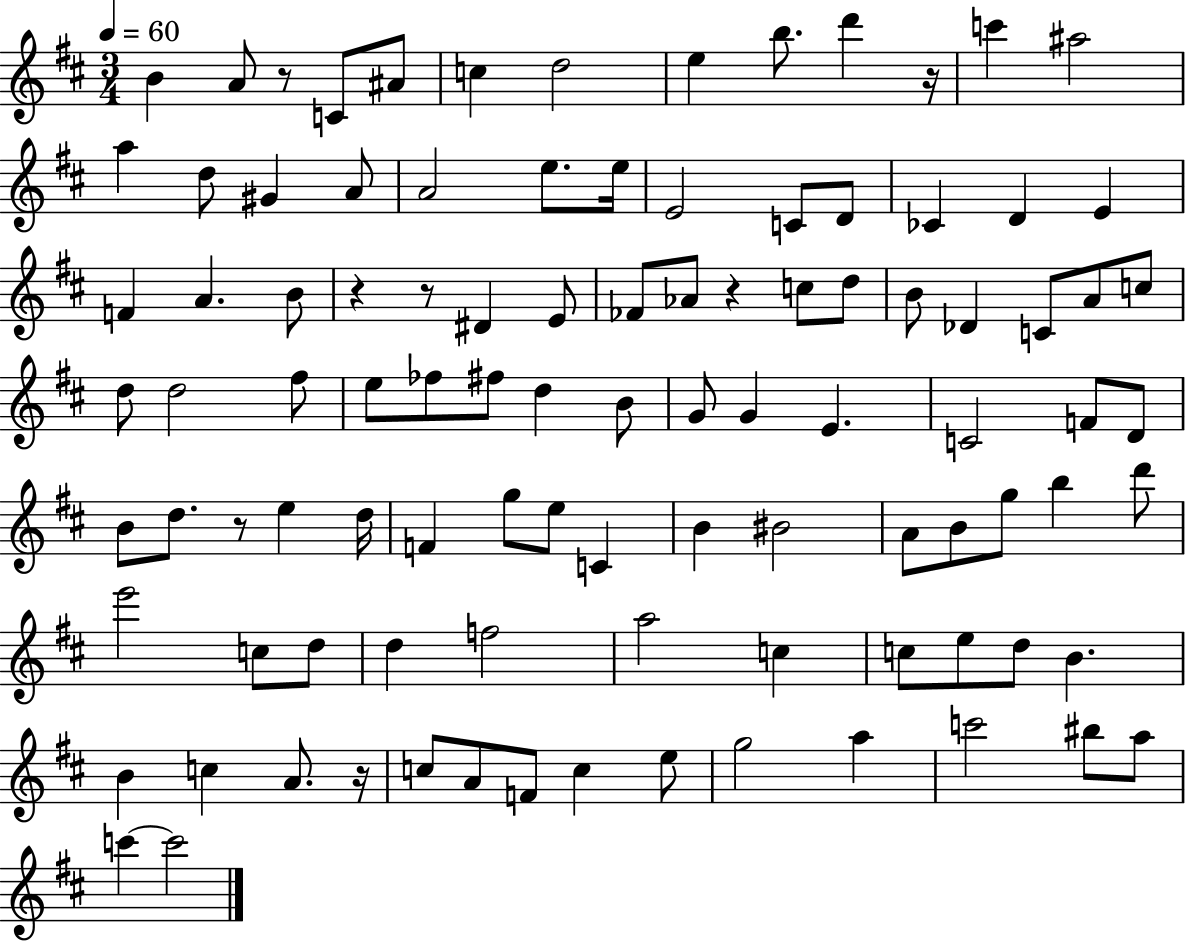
{
  \clef treble
  \numericTimeSignature
  \time 3/4
  \key d \major
  \tempo 4 = 60
  b'4 a'8 r8 c'8 ais'8 | c''4 d''2 | e''4 b''8. d'''4 r16 | c'''4 ais''2 | \break a''4 d''8 gis'4 a'8 | a'2 e''8. e''16 | e'2 c'8 d'8 | ces'4 d'4 e'4 | \break f'4 a'4. b'8 | r4 r8 dis'4 e'8 | fes'8 aes'8 r4 c''8 d''8 | b'8 des'4 c'8 a'8 c''8 | \break d''8 d''2 fis''8 | e''8 fes''8 fis''8 d''4 b'8 | g'8 g'4 e'4. | c'2 f'8 d'8 | \break b'8 d''8. r8 e''4 d''16 | f'4 g''8 e''8 c'4 | b'4 bis'2 | a'8 b'8 g''8 b''4 d'''8 | \break e'''2 c''8 d''8 | d''4 f''2 | a''2 c''4 | c''8 e''8 d''8 b'4. | \break b'4 c''4 a'8. r16 | c''8 a'8 f'8 c''4 e''8 | g''2 a''4 | c'''2 bis''8 a''8 | \break c'''4~ c'''2 | \bar "|."
}